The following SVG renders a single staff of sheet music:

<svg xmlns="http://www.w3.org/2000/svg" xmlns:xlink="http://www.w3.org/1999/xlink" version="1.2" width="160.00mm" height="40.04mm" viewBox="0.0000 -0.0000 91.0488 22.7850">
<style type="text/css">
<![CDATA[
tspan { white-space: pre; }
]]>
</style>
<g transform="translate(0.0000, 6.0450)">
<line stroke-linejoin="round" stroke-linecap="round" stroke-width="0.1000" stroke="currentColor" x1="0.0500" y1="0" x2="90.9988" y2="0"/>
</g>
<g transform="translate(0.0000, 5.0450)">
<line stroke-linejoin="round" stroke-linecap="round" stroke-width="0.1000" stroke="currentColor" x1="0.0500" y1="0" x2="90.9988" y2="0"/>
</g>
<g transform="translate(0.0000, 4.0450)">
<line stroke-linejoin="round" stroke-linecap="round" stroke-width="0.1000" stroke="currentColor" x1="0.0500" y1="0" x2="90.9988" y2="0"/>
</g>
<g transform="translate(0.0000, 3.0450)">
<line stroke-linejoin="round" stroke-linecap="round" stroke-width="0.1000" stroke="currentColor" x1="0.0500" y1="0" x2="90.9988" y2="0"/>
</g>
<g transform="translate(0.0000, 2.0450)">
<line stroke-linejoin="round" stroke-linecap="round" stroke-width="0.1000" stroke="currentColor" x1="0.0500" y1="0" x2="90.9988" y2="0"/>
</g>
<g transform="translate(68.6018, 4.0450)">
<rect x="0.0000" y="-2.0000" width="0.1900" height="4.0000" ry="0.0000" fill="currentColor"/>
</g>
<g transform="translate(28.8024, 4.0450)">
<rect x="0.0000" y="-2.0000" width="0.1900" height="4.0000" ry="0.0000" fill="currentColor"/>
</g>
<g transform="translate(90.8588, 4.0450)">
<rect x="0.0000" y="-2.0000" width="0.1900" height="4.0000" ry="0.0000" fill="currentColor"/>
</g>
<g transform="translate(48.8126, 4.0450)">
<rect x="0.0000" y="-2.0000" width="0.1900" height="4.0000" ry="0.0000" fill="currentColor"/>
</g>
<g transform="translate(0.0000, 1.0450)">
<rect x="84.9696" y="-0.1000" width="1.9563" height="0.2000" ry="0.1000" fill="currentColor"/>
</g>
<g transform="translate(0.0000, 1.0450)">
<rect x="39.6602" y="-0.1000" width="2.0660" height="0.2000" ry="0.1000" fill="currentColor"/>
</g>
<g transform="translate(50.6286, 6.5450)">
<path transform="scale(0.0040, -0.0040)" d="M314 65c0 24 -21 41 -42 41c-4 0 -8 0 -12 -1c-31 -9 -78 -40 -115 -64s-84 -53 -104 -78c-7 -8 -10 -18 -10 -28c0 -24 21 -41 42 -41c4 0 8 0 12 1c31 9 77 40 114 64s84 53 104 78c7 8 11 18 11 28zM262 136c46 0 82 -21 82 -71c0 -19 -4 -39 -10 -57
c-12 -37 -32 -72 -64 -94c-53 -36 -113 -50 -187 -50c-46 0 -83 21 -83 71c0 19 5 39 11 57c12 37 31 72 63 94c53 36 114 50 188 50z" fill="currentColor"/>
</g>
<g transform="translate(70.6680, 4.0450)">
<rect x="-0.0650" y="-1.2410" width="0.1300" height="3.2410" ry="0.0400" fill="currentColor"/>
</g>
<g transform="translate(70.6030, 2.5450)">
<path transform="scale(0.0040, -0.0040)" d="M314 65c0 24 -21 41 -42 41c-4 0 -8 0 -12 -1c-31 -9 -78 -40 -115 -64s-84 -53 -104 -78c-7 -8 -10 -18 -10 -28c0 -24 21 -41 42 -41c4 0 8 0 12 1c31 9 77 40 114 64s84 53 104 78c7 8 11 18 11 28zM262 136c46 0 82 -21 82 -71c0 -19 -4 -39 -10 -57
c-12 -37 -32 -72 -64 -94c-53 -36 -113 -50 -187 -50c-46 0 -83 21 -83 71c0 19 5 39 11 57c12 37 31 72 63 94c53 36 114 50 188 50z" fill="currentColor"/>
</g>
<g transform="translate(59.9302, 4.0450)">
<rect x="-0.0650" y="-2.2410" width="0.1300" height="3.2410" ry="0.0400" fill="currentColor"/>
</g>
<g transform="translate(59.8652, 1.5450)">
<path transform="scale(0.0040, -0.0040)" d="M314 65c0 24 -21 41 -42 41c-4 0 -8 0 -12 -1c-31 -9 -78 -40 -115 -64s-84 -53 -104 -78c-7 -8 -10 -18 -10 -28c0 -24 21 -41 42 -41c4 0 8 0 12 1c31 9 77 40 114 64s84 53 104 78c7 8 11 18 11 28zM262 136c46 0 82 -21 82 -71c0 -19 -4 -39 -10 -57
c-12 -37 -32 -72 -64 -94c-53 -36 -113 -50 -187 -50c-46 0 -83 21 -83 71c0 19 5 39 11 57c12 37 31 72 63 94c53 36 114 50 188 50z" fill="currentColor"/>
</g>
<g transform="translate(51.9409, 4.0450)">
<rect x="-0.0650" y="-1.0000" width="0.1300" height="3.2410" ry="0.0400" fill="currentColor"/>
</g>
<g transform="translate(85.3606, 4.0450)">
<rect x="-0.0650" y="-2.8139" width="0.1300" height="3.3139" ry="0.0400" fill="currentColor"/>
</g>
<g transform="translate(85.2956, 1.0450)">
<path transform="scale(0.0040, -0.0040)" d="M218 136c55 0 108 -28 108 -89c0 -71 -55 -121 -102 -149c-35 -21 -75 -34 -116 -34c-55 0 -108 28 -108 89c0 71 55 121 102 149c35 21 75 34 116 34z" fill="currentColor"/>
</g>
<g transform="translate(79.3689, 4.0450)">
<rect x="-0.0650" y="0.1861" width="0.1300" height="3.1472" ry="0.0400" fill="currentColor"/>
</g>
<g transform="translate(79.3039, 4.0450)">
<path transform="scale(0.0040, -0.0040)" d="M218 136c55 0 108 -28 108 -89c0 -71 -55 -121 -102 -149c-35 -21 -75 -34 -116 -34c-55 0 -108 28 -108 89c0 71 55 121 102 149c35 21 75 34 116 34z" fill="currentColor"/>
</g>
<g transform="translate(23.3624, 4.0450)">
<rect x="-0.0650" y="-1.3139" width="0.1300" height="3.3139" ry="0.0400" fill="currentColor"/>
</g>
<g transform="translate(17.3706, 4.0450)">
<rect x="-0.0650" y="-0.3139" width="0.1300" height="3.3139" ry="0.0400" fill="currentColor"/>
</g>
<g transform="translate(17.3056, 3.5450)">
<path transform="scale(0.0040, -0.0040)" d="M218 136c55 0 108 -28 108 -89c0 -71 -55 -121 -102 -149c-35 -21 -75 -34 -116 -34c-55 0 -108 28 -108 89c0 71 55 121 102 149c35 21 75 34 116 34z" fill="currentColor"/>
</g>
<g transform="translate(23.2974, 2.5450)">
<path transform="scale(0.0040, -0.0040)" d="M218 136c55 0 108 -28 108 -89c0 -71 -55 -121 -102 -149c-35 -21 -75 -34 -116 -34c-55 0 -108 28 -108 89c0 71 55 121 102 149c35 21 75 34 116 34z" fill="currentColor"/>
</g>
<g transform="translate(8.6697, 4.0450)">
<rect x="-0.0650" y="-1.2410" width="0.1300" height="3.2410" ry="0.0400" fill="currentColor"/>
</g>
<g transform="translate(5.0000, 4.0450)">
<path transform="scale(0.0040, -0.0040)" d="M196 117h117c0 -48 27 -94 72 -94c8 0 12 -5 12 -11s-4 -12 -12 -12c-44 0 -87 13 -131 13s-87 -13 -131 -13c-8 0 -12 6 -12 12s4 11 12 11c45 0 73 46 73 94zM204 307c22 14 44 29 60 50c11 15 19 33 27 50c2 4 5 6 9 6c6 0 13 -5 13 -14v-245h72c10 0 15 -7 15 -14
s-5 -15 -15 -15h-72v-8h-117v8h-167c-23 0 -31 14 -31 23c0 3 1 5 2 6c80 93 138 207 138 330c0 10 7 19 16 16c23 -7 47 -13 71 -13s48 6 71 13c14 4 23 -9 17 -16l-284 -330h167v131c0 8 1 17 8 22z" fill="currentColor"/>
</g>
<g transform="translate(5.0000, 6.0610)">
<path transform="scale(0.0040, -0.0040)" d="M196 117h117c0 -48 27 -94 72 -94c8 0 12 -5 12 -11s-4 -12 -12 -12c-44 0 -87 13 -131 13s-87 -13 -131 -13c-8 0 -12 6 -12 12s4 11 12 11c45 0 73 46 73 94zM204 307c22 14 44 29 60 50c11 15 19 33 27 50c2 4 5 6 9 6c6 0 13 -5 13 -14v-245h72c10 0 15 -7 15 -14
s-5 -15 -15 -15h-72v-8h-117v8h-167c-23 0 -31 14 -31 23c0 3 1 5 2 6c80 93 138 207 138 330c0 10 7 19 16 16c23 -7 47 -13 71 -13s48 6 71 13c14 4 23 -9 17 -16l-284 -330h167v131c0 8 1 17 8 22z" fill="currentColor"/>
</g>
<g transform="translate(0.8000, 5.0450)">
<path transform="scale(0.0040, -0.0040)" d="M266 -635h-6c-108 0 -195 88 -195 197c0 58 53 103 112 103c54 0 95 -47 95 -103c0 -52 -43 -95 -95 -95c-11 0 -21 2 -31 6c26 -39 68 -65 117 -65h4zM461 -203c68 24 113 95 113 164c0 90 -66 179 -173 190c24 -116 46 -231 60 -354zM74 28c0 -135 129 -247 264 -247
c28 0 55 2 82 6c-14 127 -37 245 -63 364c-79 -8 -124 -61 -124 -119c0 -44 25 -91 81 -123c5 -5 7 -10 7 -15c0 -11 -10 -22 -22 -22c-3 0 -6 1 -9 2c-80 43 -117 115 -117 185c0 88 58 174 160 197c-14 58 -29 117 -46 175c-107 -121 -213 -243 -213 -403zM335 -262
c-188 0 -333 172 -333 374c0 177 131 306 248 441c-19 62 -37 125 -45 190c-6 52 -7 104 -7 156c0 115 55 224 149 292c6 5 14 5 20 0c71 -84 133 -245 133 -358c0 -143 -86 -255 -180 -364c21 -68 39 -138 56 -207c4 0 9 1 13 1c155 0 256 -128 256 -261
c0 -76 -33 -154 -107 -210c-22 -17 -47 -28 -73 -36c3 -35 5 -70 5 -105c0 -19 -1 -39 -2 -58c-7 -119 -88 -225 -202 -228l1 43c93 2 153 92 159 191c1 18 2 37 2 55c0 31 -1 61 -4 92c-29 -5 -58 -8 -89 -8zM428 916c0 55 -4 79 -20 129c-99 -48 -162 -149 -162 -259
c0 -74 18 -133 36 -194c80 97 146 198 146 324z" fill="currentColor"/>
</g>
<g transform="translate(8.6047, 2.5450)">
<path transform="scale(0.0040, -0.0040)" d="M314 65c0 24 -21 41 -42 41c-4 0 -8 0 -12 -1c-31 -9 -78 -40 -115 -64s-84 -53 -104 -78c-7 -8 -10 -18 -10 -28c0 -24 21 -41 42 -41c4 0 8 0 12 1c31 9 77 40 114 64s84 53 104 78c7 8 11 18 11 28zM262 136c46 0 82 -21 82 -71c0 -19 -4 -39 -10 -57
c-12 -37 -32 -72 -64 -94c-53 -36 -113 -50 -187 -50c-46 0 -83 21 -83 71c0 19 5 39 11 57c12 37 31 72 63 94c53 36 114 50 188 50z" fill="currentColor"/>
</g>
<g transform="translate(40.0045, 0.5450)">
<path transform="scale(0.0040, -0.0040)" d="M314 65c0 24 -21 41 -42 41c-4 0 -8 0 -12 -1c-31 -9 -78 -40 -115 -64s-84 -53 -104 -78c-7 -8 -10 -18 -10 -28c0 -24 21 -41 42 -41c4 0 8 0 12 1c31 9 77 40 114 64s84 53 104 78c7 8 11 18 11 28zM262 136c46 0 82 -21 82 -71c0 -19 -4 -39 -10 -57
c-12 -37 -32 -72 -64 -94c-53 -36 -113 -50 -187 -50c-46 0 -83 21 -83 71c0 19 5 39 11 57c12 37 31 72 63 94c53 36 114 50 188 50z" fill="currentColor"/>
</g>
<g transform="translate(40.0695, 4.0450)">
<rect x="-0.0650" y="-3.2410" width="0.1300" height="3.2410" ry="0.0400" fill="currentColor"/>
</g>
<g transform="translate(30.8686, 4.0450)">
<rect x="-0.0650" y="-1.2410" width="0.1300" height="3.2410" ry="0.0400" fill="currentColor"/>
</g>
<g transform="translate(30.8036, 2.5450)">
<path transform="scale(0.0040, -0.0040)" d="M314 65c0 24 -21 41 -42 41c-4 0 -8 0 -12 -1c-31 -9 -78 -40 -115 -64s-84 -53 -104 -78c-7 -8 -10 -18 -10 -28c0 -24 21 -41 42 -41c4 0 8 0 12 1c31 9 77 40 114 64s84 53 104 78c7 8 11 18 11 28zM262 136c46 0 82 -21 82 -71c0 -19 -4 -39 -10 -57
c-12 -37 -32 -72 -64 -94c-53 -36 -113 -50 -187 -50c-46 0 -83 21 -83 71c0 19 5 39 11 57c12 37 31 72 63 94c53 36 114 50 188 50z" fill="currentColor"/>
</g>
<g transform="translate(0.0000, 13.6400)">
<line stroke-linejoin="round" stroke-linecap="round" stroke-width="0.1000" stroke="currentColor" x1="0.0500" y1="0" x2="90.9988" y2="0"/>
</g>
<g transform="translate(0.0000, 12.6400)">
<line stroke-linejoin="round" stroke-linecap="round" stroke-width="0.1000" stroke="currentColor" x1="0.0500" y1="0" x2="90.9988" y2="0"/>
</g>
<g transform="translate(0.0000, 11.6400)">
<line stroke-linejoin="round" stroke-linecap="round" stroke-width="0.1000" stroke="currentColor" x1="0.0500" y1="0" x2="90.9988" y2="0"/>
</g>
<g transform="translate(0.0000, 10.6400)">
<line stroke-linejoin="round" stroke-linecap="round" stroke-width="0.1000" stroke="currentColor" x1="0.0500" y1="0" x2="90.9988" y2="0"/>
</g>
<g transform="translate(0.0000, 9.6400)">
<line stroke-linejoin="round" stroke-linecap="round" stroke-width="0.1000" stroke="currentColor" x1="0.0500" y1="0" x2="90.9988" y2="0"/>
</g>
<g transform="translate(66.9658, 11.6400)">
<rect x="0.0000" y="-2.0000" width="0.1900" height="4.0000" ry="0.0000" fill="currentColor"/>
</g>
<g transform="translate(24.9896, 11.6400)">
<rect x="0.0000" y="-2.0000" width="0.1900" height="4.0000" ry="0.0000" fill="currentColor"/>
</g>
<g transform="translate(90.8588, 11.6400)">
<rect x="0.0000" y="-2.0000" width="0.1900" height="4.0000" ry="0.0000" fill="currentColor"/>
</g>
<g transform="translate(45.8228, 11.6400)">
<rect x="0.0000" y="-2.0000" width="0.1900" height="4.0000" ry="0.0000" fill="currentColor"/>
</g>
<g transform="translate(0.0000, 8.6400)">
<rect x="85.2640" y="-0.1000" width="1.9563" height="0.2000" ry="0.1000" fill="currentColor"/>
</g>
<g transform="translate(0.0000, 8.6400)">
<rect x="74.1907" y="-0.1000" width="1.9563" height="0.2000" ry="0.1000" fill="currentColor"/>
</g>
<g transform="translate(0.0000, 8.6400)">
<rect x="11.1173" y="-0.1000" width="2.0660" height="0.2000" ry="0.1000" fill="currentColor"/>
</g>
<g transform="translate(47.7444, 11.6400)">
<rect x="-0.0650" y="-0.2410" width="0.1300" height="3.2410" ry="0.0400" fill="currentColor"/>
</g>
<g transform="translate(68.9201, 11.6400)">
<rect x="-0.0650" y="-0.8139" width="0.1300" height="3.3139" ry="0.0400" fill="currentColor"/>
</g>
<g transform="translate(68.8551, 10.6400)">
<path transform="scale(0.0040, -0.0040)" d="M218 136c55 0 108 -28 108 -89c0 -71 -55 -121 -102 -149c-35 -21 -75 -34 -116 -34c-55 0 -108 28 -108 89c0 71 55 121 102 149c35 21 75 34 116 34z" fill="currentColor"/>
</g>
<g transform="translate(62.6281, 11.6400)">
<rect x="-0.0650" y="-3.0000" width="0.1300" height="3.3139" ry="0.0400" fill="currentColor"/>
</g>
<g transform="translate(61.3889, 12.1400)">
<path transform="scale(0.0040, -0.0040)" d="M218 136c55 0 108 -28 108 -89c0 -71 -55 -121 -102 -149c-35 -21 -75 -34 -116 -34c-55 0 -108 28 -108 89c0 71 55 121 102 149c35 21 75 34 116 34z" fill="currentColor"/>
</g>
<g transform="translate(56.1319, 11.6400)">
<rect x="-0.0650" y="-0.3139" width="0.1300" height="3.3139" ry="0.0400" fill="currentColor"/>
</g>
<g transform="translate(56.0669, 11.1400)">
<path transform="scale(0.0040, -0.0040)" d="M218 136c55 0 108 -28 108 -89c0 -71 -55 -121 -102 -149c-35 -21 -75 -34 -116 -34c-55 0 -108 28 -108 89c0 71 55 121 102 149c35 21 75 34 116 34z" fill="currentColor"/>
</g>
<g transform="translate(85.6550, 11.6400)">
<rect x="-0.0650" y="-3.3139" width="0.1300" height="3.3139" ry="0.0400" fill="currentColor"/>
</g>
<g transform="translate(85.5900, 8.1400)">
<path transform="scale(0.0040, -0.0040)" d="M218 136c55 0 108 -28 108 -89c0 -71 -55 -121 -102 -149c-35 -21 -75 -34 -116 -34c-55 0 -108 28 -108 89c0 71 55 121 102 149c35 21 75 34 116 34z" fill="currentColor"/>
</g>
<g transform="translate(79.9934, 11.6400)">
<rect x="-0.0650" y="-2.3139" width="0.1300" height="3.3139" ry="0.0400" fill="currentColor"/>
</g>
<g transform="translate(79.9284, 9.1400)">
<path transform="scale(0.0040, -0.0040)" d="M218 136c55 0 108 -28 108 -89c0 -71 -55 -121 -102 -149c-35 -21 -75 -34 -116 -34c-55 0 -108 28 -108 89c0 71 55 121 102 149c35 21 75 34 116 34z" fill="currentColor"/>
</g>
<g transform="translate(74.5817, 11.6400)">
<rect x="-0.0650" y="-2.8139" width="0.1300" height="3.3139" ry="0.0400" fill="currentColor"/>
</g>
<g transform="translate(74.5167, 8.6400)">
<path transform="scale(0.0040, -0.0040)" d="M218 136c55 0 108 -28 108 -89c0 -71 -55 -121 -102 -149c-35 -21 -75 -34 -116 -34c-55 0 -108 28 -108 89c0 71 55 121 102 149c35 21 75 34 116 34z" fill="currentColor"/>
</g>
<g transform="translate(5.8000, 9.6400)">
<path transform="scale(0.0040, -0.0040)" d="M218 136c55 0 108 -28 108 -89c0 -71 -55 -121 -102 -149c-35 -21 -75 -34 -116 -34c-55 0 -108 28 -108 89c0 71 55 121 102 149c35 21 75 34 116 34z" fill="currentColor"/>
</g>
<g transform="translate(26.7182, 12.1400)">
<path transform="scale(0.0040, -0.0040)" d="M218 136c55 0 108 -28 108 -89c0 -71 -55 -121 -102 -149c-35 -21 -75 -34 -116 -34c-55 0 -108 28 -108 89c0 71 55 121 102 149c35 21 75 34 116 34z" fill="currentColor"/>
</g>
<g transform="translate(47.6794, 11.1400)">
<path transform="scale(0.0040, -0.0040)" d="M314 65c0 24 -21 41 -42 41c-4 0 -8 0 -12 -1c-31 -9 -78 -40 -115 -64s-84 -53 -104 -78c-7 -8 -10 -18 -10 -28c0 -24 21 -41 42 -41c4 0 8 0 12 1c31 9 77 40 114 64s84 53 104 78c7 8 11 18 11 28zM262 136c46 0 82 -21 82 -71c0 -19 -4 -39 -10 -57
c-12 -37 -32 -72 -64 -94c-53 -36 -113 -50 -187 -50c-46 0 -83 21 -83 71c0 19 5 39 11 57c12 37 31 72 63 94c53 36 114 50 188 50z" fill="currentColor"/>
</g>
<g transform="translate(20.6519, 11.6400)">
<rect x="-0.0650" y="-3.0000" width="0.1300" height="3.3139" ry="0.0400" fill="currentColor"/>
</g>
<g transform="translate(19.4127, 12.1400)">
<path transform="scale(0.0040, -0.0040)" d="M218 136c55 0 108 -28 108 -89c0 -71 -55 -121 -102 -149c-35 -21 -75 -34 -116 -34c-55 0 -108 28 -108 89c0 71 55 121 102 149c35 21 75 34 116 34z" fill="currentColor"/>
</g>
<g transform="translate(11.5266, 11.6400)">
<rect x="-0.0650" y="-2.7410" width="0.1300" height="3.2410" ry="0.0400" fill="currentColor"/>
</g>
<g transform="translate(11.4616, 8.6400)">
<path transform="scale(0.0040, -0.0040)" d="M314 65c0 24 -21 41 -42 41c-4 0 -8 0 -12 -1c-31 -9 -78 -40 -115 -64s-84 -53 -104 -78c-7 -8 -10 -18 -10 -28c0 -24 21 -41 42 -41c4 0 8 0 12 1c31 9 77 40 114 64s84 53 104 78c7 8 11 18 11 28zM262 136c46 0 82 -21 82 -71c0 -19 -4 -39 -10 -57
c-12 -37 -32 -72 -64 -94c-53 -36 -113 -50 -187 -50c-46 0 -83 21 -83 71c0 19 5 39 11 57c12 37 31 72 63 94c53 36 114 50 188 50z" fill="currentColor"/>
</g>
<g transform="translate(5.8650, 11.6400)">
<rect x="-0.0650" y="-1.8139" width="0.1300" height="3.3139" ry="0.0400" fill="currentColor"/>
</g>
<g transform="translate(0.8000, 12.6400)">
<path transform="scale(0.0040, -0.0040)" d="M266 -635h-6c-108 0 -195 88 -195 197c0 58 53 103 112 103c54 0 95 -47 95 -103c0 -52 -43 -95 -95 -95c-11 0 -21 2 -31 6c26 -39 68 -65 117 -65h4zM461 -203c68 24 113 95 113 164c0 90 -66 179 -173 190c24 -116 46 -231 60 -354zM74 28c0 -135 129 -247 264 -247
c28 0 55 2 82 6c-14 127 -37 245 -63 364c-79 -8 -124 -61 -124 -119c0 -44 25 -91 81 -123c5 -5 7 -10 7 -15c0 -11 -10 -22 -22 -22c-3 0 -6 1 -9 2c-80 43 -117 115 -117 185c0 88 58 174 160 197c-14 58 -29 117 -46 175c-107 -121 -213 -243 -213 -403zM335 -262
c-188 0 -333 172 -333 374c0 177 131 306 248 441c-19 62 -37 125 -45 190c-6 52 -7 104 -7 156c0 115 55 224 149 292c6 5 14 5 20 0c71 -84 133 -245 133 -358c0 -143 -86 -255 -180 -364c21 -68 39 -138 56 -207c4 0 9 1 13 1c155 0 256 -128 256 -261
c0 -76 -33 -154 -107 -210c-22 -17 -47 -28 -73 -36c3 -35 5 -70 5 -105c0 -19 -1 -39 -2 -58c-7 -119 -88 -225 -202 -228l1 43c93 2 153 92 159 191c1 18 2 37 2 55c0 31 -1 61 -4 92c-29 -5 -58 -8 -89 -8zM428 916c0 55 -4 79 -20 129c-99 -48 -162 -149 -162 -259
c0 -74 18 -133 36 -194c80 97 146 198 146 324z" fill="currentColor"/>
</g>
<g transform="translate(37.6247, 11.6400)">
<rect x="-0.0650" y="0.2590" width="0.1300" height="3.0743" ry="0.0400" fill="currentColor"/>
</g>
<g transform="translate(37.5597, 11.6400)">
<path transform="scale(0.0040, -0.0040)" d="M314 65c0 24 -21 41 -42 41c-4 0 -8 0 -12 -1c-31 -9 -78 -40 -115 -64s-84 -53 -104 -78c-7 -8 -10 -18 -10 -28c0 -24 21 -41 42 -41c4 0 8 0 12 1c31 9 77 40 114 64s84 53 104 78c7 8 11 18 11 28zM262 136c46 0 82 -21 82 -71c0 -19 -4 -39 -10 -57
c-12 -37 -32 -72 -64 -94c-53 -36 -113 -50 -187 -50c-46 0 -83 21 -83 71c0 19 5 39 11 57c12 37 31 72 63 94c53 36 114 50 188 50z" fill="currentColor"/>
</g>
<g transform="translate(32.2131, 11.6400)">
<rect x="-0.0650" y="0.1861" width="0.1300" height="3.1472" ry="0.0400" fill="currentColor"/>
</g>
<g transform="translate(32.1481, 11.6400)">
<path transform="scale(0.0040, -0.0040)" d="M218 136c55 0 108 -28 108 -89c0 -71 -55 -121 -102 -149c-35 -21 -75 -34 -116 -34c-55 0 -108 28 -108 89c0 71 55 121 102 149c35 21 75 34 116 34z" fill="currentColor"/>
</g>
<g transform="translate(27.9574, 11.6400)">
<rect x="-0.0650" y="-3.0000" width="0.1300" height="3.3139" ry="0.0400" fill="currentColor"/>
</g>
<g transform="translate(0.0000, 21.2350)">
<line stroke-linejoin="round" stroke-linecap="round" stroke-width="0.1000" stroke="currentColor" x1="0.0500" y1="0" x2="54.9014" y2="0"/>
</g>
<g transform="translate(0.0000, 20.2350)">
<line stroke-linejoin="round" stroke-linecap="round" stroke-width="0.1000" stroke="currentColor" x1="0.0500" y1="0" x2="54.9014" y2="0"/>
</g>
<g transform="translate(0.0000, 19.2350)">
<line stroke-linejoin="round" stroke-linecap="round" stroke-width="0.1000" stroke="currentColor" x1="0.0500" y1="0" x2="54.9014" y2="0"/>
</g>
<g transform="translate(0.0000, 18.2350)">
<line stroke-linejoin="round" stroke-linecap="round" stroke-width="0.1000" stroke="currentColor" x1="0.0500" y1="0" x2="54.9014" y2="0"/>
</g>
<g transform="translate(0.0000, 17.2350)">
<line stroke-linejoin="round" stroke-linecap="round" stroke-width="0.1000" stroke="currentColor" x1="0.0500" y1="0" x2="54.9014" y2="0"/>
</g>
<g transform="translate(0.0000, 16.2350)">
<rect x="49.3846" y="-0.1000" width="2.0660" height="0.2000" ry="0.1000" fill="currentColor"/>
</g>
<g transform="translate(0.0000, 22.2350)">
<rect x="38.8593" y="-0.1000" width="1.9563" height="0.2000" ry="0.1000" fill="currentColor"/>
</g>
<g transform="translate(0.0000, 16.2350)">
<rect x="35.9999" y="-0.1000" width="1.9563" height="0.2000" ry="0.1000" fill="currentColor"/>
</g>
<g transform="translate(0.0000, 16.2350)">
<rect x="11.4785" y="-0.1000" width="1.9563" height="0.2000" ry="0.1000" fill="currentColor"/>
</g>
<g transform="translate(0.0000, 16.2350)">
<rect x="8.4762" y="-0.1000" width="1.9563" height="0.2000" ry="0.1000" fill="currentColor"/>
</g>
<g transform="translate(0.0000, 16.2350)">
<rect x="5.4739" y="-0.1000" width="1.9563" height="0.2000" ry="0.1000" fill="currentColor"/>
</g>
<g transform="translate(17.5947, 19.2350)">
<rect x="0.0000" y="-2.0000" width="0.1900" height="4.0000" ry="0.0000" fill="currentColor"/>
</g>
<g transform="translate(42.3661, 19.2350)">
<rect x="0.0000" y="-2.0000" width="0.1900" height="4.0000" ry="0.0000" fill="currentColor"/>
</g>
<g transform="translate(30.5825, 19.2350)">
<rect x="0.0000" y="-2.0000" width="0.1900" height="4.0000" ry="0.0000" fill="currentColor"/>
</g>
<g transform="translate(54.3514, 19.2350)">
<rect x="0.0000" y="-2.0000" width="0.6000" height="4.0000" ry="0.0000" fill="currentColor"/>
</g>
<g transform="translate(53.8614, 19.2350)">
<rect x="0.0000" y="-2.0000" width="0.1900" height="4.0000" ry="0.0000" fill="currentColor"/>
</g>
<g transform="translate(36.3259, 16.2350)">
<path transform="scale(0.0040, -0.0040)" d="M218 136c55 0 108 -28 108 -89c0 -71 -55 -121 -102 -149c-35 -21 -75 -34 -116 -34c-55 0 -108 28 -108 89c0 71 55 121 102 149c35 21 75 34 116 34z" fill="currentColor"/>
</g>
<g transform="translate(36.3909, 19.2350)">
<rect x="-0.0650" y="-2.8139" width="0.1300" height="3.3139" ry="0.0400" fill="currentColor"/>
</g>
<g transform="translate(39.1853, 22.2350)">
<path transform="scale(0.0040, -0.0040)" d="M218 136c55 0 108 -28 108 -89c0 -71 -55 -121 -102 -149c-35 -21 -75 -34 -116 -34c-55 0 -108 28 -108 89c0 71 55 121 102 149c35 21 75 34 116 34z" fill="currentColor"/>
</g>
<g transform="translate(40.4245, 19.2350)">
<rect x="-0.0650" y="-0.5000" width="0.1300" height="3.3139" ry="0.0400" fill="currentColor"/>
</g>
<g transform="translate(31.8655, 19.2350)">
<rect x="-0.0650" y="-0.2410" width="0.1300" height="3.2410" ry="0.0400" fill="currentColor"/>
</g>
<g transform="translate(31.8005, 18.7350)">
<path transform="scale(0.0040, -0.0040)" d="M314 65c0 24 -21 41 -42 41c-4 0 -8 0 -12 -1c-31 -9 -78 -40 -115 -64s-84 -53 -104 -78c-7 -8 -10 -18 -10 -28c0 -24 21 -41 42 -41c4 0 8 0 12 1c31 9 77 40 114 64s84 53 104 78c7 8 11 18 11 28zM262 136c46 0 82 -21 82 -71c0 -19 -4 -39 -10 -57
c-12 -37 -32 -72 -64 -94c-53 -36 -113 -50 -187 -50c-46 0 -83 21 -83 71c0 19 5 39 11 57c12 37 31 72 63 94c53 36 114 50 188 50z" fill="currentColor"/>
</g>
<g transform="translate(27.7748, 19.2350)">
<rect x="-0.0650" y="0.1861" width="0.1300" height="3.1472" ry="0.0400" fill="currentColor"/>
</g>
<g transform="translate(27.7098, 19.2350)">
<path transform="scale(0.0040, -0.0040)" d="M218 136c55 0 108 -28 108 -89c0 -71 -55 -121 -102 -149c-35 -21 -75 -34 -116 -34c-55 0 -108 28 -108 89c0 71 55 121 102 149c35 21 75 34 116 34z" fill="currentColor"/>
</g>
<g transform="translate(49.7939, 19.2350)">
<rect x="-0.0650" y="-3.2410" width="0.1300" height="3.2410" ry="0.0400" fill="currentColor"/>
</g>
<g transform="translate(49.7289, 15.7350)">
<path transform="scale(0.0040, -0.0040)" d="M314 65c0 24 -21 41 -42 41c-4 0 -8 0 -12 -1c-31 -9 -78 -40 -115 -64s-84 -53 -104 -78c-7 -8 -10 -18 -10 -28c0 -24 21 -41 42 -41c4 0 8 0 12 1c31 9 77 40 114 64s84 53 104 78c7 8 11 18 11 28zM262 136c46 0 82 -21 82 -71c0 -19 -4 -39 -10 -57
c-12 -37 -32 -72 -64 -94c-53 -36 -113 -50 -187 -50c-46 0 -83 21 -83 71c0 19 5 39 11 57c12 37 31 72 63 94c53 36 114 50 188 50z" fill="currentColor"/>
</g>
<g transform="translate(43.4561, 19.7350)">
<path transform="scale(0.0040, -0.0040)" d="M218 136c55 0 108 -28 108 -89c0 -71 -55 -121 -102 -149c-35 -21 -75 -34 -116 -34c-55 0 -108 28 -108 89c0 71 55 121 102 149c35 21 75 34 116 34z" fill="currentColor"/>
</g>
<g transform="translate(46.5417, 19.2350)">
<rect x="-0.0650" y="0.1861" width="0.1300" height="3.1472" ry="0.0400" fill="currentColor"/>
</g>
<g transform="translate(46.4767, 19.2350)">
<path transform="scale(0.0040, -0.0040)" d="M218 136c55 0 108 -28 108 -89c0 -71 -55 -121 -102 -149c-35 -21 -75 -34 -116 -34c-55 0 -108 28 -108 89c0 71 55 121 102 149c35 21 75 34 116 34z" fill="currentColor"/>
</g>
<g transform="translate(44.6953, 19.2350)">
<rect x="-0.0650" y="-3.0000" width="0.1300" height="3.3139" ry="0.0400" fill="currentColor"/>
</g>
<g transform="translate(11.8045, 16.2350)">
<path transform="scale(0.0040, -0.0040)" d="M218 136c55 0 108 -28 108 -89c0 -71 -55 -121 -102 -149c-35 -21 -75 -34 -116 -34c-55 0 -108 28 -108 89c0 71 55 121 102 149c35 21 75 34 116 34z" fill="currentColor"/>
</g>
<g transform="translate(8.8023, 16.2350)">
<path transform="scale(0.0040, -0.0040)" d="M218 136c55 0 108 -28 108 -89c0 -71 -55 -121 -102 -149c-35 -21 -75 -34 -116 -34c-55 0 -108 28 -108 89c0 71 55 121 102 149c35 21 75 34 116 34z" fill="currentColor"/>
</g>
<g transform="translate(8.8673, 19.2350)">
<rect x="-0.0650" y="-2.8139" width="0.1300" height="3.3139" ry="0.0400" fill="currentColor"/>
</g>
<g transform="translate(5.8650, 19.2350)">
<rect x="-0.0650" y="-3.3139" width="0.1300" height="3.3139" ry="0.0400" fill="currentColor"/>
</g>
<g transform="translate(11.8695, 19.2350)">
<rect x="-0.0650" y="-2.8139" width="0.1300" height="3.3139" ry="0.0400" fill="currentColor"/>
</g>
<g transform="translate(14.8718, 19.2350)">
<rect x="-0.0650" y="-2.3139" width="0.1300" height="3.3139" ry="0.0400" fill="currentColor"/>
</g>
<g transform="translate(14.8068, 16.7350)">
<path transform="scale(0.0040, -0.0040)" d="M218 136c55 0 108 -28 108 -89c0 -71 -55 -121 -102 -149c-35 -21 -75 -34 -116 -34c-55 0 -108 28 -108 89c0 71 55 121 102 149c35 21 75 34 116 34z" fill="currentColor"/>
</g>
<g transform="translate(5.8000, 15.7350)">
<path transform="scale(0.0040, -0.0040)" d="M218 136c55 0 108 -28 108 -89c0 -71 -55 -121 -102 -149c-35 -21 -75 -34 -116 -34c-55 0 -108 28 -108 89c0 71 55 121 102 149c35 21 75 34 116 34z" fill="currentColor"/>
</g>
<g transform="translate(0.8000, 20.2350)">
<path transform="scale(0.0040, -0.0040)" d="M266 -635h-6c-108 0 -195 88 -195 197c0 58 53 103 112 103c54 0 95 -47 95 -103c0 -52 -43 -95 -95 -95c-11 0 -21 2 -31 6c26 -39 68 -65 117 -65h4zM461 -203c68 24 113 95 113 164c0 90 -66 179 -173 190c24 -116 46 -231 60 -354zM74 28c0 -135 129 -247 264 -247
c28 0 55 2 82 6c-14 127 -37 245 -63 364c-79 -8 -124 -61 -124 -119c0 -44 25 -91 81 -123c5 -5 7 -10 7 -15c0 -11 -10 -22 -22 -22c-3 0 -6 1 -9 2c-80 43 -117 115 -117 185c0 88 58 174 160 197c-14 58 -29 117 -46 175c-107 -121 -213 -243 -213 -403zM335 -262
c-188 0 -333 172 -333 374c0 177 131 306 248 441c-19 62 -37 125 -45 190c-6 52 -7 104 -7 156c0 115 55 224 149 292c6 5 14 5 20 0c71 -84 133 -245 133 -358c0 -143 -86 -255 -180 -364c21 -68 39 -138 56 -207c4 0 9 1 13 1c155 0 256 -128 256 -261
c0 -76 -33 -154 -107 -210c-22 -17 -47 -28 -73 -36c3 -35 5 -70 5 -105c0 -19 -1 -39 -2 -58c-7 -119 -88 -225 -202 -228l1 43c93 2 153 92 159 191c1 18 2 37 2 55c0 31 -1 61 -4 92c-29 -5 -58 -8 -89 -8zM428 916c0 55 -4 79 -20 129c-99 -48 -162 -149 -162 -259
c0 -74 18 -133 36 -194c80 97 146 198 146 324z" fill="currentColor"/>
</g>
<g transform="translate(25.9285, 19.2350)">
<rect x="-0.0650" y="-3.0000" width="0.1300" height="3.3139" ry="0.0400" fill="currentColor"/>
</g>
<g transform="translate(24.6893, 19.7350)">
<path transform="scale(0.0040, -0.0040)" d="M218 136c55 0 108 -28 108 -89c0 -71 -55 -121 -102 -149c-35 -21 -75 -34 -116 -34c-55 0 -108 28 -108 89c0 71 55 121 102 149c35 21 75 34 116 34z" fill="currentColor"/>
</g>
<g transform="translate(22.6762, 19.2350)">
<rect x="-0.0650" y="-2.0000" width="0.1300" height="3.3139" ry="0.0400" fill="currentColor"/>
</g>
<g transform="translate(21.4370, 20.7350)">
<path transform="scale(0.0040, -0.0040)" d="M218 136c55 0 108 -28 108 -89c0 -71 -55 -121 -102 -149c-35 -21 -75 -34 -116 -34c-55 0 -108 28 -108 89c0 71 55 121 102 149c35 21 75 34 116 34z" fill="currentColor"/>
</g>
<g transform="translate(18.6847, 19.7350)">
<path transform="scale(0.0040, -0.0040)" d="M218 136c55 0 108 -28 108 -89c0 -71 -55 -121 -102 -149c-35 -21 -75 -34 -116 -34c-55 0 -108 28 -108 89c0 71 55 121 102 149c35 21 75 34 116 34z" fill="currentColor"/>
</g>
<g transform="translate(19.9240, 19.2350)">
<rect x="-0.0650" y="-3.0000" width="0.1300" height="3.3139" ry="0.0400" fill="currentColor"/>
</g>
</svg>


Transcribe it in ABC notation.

X:1
T:
M:4/4
L:1/8
K:C
e4 c2 e2 | e4 b4 | D4 g4 | e4 B2 a2 |
f2 a4 A2 | A2 B2 B4 | c4 c2 A2 | d2 a2 g2 b2 |
b2 a2 a2 g2 | A2 F2 A2 B2 | c4 a2 C2 | A2 B2 b4 |]